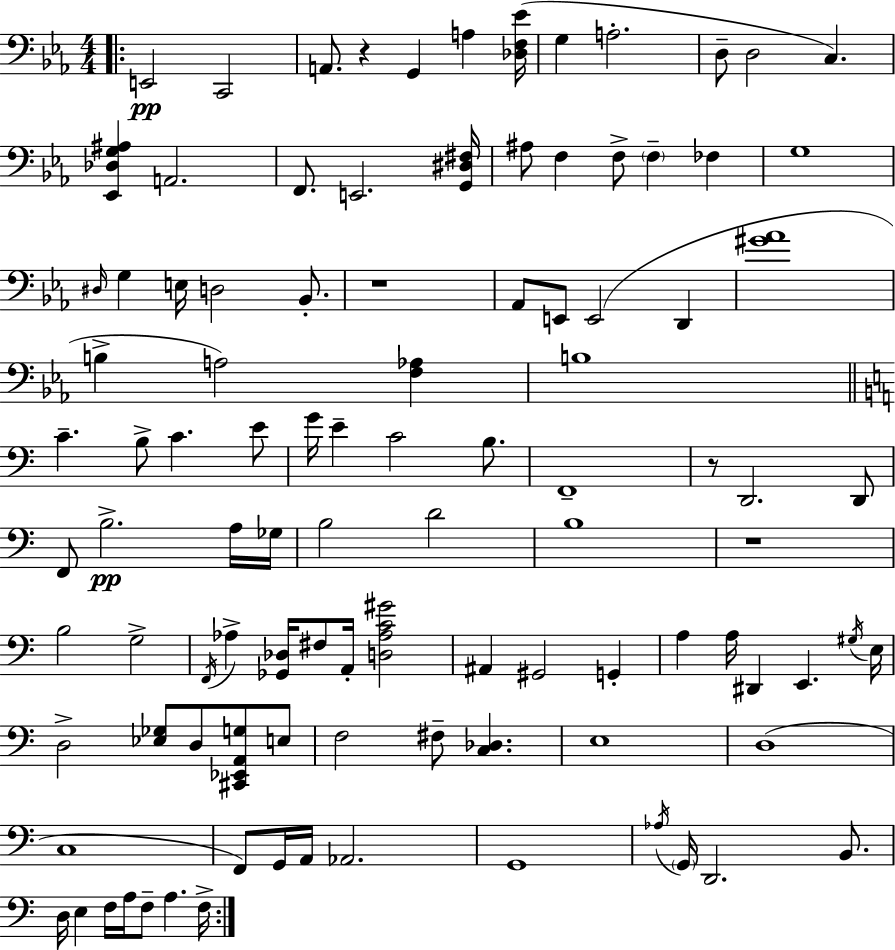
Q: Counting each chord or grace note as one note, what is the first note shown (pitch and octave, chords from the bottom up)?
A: E2